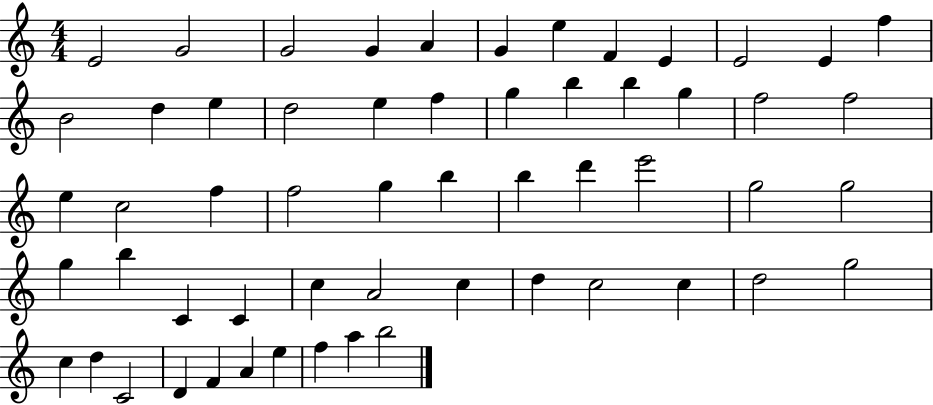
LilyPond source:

{
  \clef treble
  \numericTimeSignature
  \time 4/4
  \key c \major
  e'2 g'2 | g'2 g'4 a'4 | g'4 e''4 f'4 e'4 | e'2 e'4 f''4 | \break b'2 d''4 e''4 | d''2 e''4 f''4 | g''4 b''4 b''4 g''4 | f''2 f''2 | \break e''4 c''2 f''4 | f''2 g''4 b''4 | b''4 d'''4 e'''2 | g''2 g''2 | \break g''4 b''4 c'4 c'4 | c''4 a'2 c''4 | d''4 c''2 c''4 | d''2 g''2 | \break c''4 d''4 c'2 | d'4 f'4 a'4 e''4 | f''4 a''4 b''2 | \bar "|."
}